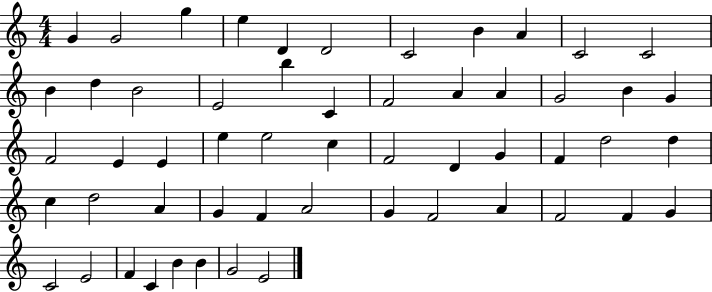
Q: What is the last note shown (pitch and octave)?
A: E4